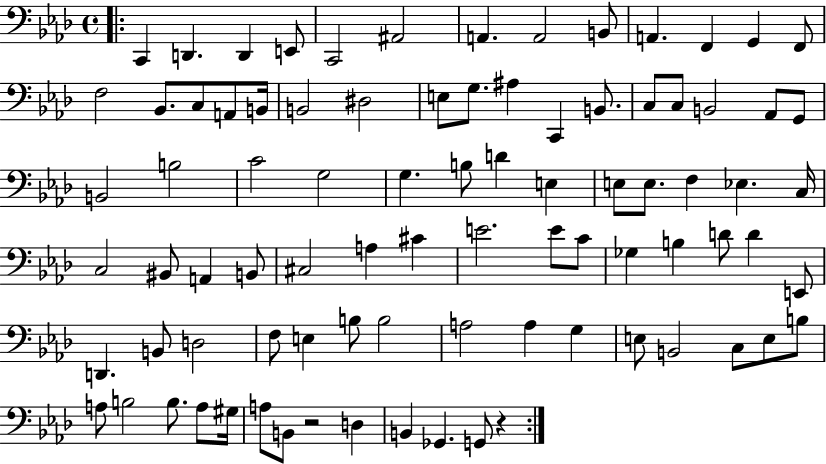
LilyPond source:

{
  \clef bass
  \time 4/4
  \defaultTimeSignature
  \key aes \major
  \repeat volta 2 { \bar ".|:" c,4 d,4. d,4 e,8 | c,2 ais,2 | a,4. a,2 b,8 | a,4. f,4 g,4 f,8 | \break f2 bes,8. c8 a,8 b,16 | b,2 dis2 | e8 g8. ais4 c,4 b,8. | c8 c8 b,2 aes,8 g,8 | \break b,2 b2 | c'2 g2 | g4. b8 d'4 e4 | e8 e8. f4 ees4. c16 | \break c2 bis,8 a,4 b,8 | cis2 a4 cis'4 | e'2. e'8 c'8 | ges4 b4 d'8 d'4 e,8 | \break d,4. b,8 d2 | f8 e4 b8 b2 | a2 a4 g4 | e8 b,2 c8 e8 b8 | \break a8 b2 b8. a8 gis16 | a8 b,8 r2 d4 | b,4 ges,4. g,8 r4 | }
}